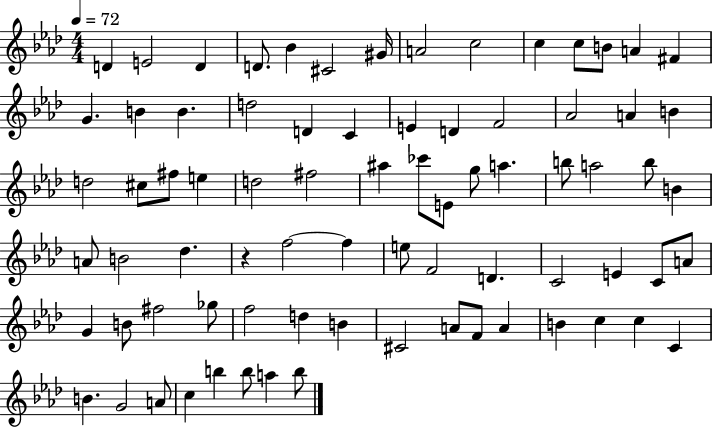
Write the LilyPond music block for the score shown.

{
  \clef treble
  \numericTimeSignature
  \time 4/4
  \key aes \major
  \tempo 4 = 72
  d'4 e'2 d'4 | d'8. bes'4 cis'2 gis'16 | a'2 c''2 | c''4 c''8 b'8 a'4 fis'4 | \break g'4. b'4 b'4. | d''2 d'4 c'4 | e'4 d'4 f'2 | aes'2 a'4 b'4 | \break d''2 cis''8 fis''8 e''4 | d''2 fis''2 | ais''4 ces'''8 e'8 g''8 a''4. | b''8 a''2 b''8 b'4 | \break a'8 b'2 des''4. | r4 f''2~ f''4 | e''8 f'2 d'4. | c'2 e'4 c'8 a'8 | \break g'4 b'8 fis''2 ges''8 | f''2 d''4 b'4 | cis'2 a'8 f'8 a'4 | b'4 c''4 c''4 c'4 | \break b'4. g'2 a'8 | c''4 b''4 b''8 a''4 b''8 | \bar "|."
}